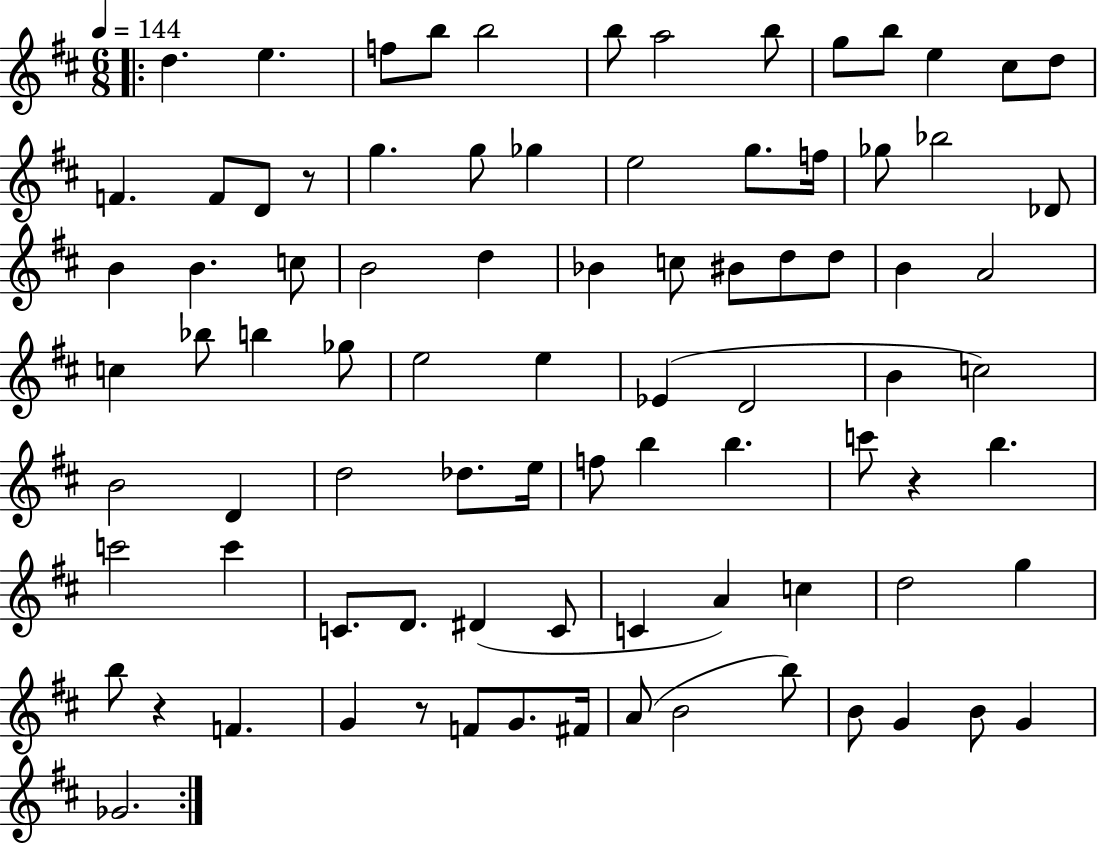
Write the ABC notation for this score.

X:1
T:
M:6/8
L:1/8
Q:1/4=144
K:D
|: d3 e3 | =f b b4 | b a4 b | g b e2 c d |
=F3 =F D z | g3 g _g2 | e4 g3/2 =f/2 | _g _b4 _D |
B2 B3 =c | B4 d2 | _B2 =c ^B d d | B2 A4 |
=c2 _b =b2 _g | e4 e2 | (_E2 D4 | B2 =c4) |
B4 D2 | d4 _d3/2 e/2 | =f b2 b3 | =c' z2 b3 |
=c'4 =c'2 | =C3/2 D3/2 (^D2 =C | =C2 A2) =c2 | d4 g2 |
b z2 =F3 | G2 z =F G3/2 ^F/2 | (A B4 b) | B G2 B G2 |
_G6 :|